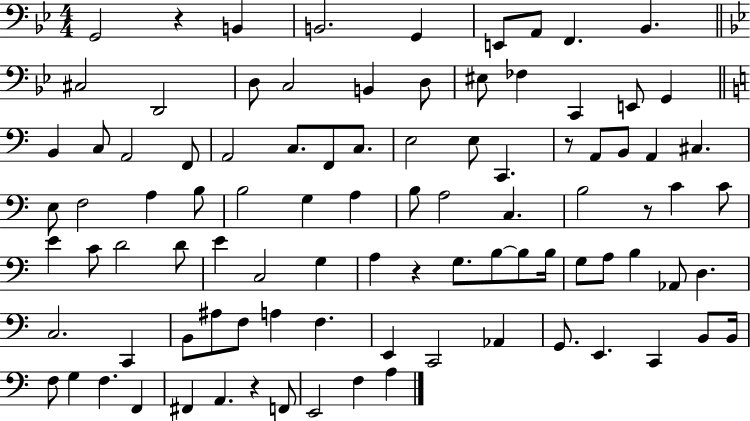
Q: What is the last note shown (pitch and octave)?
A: A3